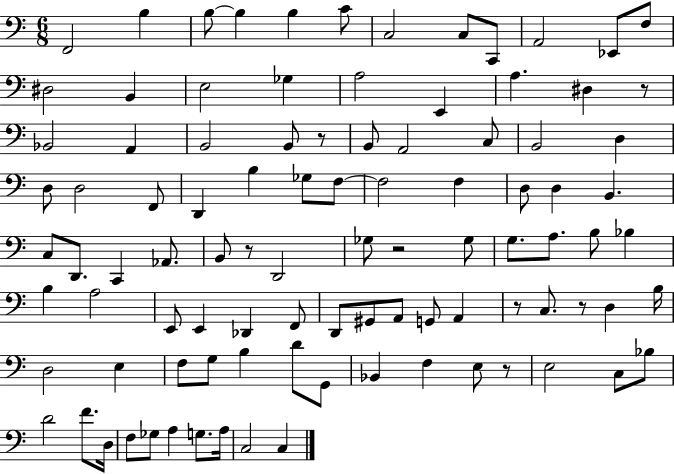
{
  \clef bass
  \numericTimeSignature
  \time 6/8
  \key c \major
  f,2 b4 | b8~ b4 b4 c'8 | c2 c8 c,8 | a,2 ees,8 f8 | \break dis2 b,4 | e2 ges4 | a2 e,4 | a4. dis4 r8 | \break bes,2 a,4 | b,2 b,8 r8 | b,8 a,2 c8 | b,2 d4 | \break d8 d2 f,8 | d,4 b4 ges8 f8~ | f2 f4 | d8 d4 b,4. | \break c8 d,8. c,4 aes,8. | b,8 r8 d,2 | ges8 r2 ges8 | g8. a8. b8 bes4 | \break b4 a2 | e,8 e,4 des,4 f,8 | d,8 gis,8 a,8 g,8 a,4 | r8 c8. r8 d4 b16 | \break d2 e4 | f8 g8 b4 d'8 g,8 | bes,4 f4 e8 r8 | e2 c8 bes8 | \break d'2 f'8. d16 | f8 ges8 a4 g8. a16 | c2 c4 | \bar "|."
}